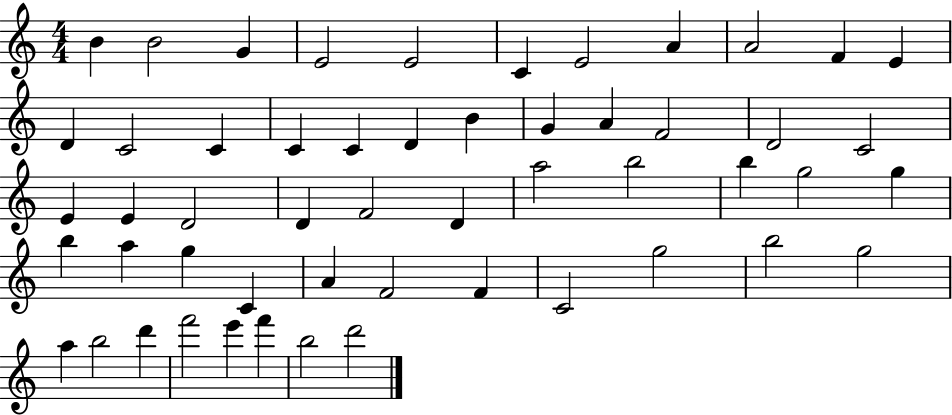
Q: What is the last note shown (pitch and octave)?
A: D6